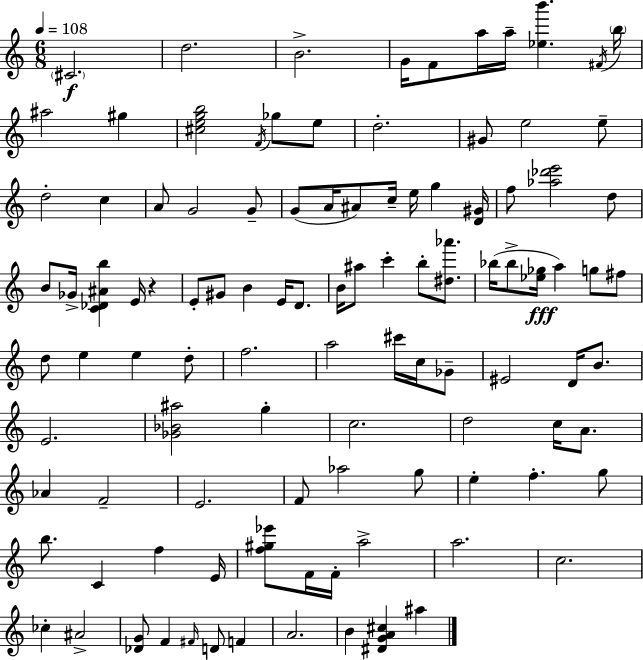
C#4/h. D5/h. B4/h. G4/s F4/e A5/s A5/s [Eb5,B6]/q. {F#4/s} B5/s A#5/h G#5/q [C#5,E5,G5,B5]/h {F4/s} Gb5/e E5/e D5/h. G#4/e E5/h E5/e D5/h C5/q A4/e G4/h G4/e G4/e A4/s A#4/e C5/s E5/s G5/q [D4,G#4]/s F5/e [Ab5,Db6,E6]/h D5/e B4/e Gb4/s [C4,Db4,A#4,B5]/q E4/s R/q E4/e G#4/e B4/q E4/s D4/e. B4/s A#5/e C6/q B5/e [D#5,Ab6]/e. Bb5/s Bb5/e [Eb5,Gb5]/s A5/q G5/e F#5/e D5/e E5/q E5/q D5/e F5/h. A5/h C#6/s C5/s Gb4/e E#4/h D4/s B4/e. E4/h. [Gb4,Bb4,A#5]/h G5/q C5/h. D5/h C5/s A4/e. Ab4/q F4/h E4/h. F4/e Ab5/h G5/e E5/q F5/q. G5/e B5/e. C4/q F5/q E4/s [F5,G#5,Eb6]/e F4/s F4/s A5/h A5/h. C5/h. Cb5/q A#4/h [Db4,G4]/e F4/q {F#4/s} D4/e F4/q A4/h. B4/q [D#4,G4,A4,C#5]/q A#5/q